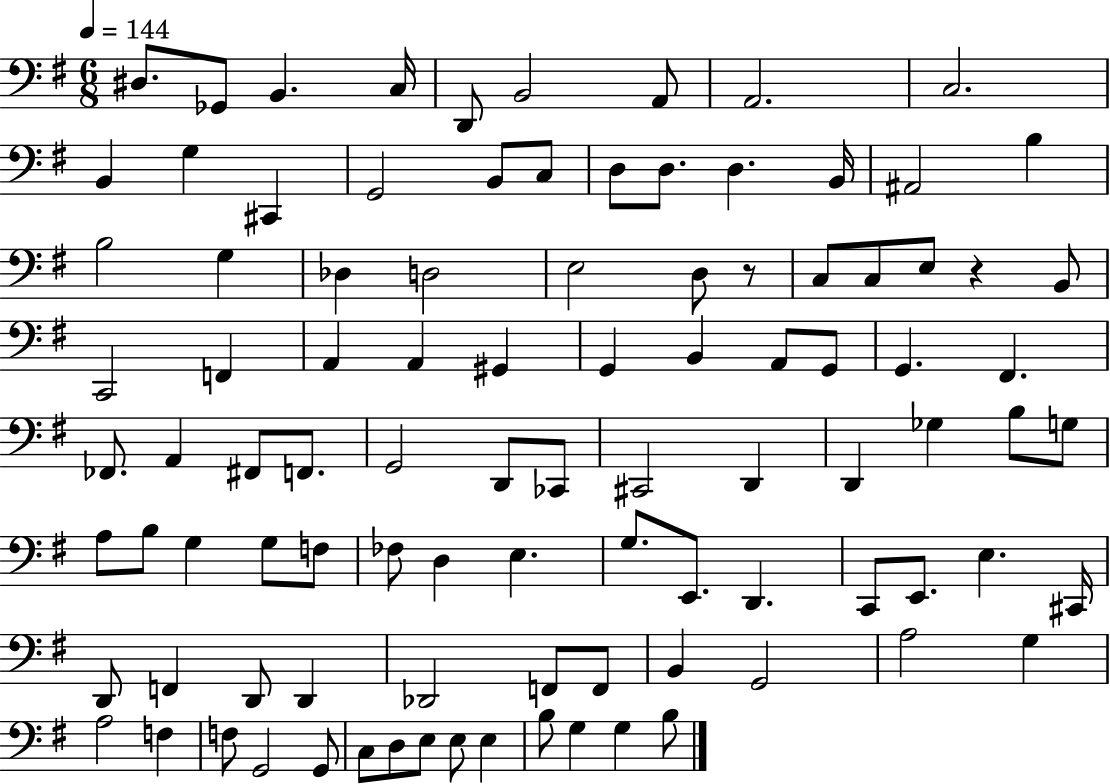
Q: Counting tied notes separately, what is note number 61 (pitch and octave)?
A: Fb3